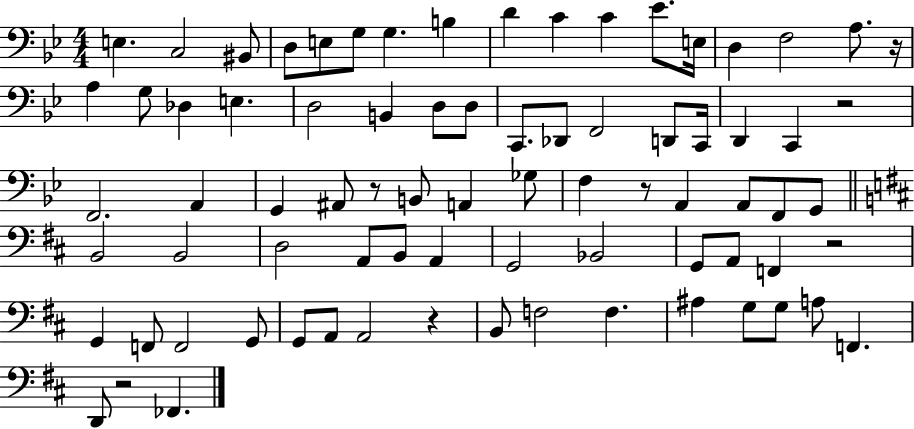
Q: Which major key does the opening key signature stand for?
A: Bb major